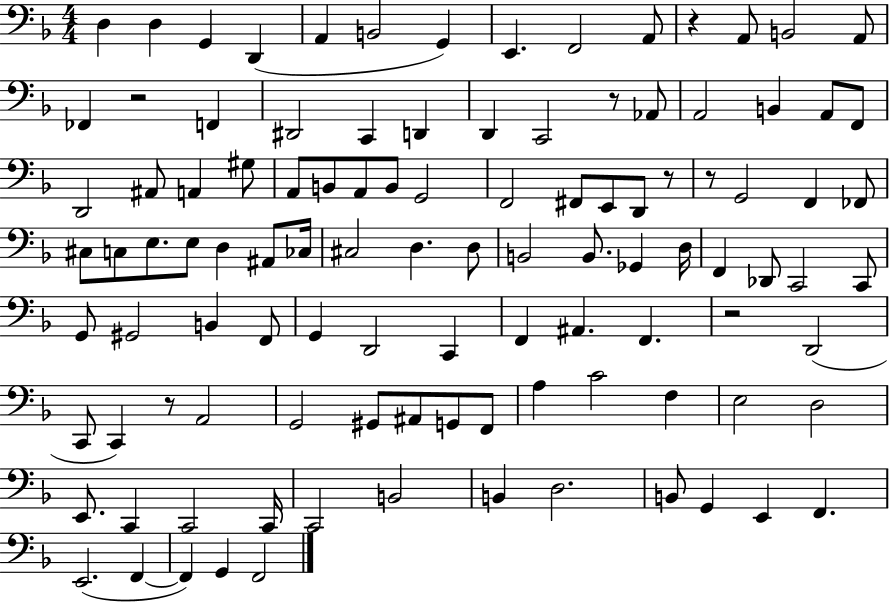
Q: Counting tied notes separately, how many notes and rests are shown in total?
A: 107